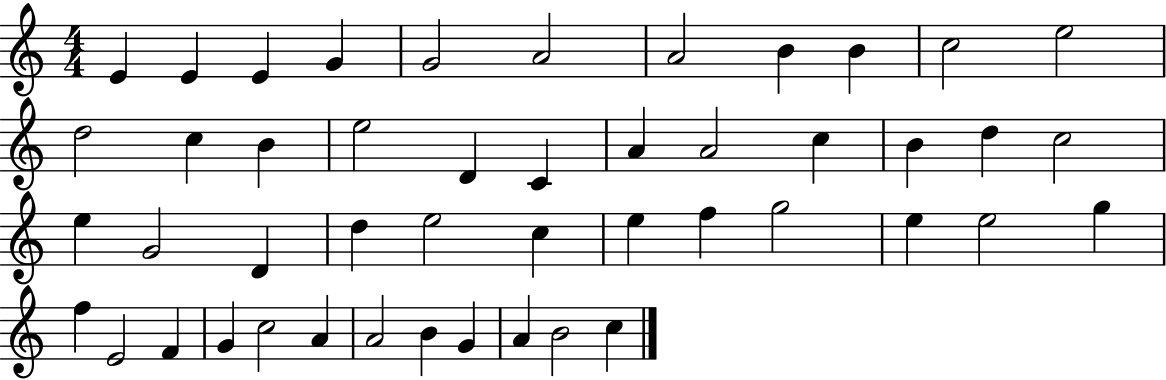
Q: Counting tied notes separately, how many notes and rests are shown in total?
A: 47